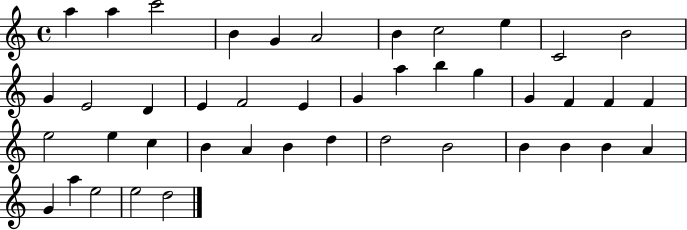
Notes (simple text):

A5/q A5/q C6/h B4/q G4/q A4/h B4/q C5/h E5/q C4/h B4/h G4/q E4/h D4/q E4/q F4/h E4/q G4/q A5/q B5/q G5/q G4/q F4/q F4/q F4/q E5/h E5/q C5/q B4/q A4/q B4/q D5/q D5/h B4/h B4/q B4/q B4/q A4/q G4/q A5/q E5/h E5/h D5/h